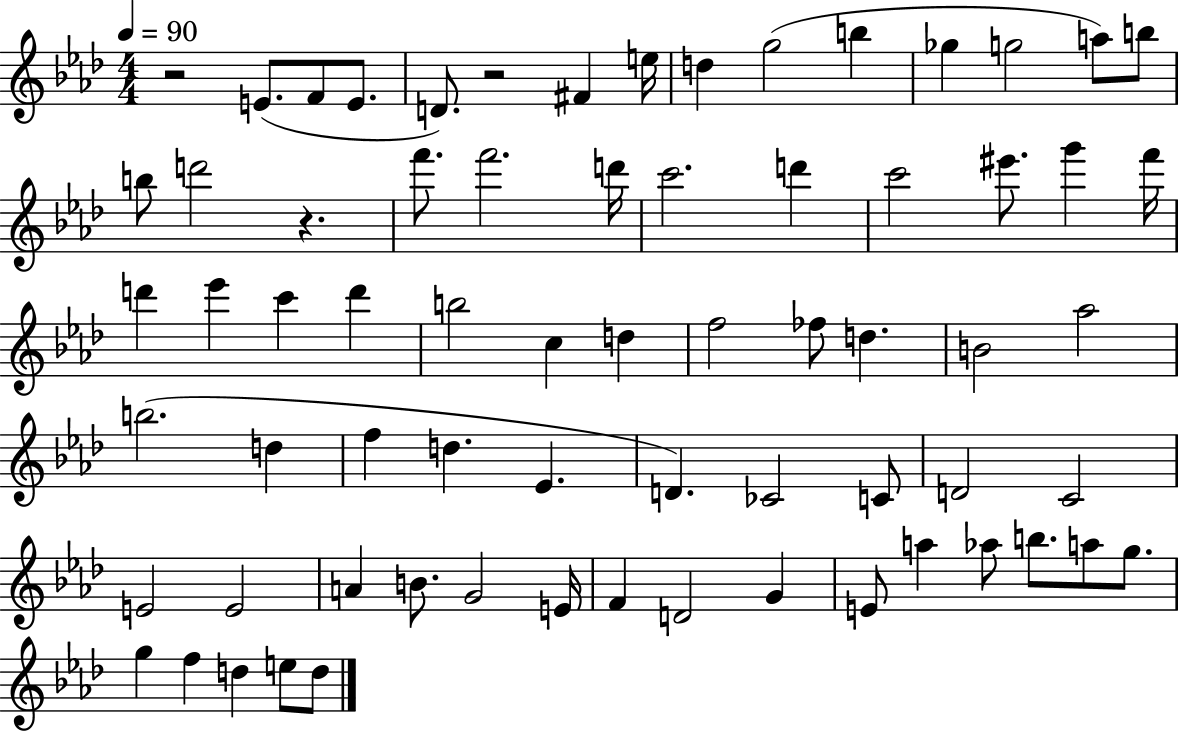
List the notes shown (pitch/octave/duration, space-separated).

R/h E4/e. F4/e E4/e. D4/e. R/h F#4/q E5/s D5/q G5/h B5/q Gb5/q G5/h A5/e B5/e B5/e D6/h R/q. F6/e. F6/h. D6/s C6/h. D6/q C6/h E#6/e. G6/q F6/s D6/q Eb6/q C6/q D6/q B5/h C5/q D5/q F5/h Fb5/e D5/q. B4/h Ab5/h B5/h. D5/q F5/q D5/q. Eb4/q. D4/q. Cb4/h C4/e D4/h C4/h E4/h E4/h A4/q B4/e. G4/h E4/s F4/q D4/h G4/q E4/e A5/q Ab5/e B5/e. A5/e G5/e. G5/q F5/q D5/q E5/e D5/e